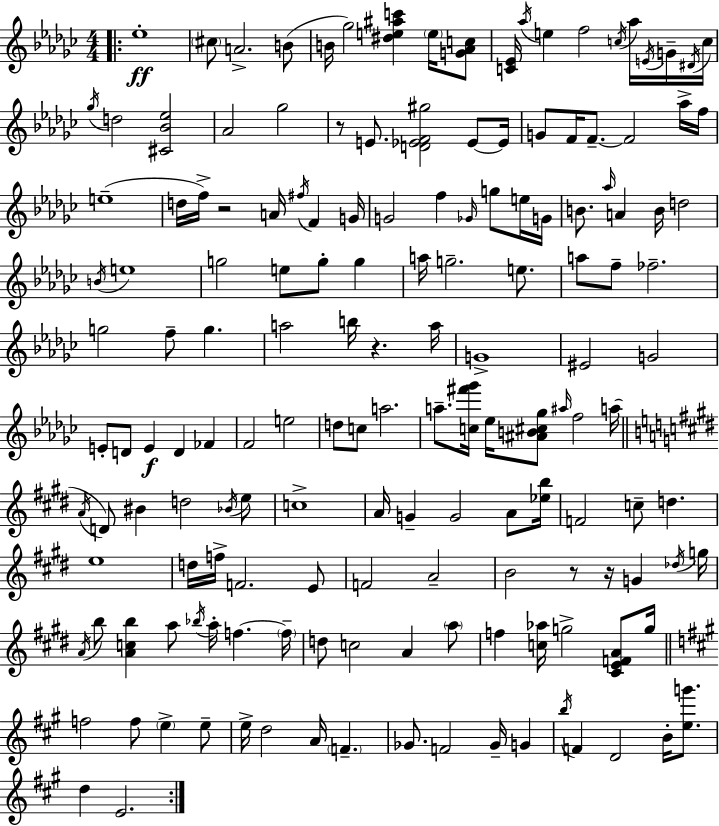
X:1
T:
M:4/4
L:1/8
K:Ebm
|: !ff!.e8 | ^c !accent!=A6 (=B | =B/2 g4) [^d=e^a=c']2 =e/2 [=G_A=c] | [=CE]/2 {/a/2} =e2 f4 {/=c/2} a/2 {/=E/2} !tenuto!=G/2 {/^D/2} =c/2 |
{/g/2} =d4 [^CBe]4 | A4 g4 | z =E3/2 [=D_EF^g]4 _E- _E/2 | =G F/2 !tenuto!F3/2- F4 !accent!a/2 f/2 |
(!tenuto!=e8 | =d/2 !accent!f/2) z4 =A/2 {/^f/2} =F2 =G/2 | =G4 f2 {_G/2} =g =e/2 =G/2 | =B3/2 {a/2} =A2 =B/2 =d4 |
{/=B/2} =e8 | =g4 =e .=g =g2 | =a/2 !tenuto!=g6 =e3/2 | =a !tenuto!f !tenuto!_f6 |
=g4 !tenuto!f =g3 | =a4 =b/2 z3 =a/2 | !accent!=G8 | ^E4 =G4 |
.=E =D !f!=E2 =D2 _F2 | F4 =e4 | =d =c =a6 | !tenuto!=a3/2 [=c^f'g']/2 e/2 [^A=B^cg] {^a/2} =f4 (=a/2 ||
K:E
{/A/2} =D) ^B2 =d4 {/_B/2} e | !accent!=c8 | A/2 !tenuto!=G2 =G4 A [_eb]/2 | =F4 !tenuto!=c =d3 |
e8 | =d/2 !accent!=f/2 =F6 E | =F4 !tenuto!A4 | B4 z z/2 =G2 {/_d/2} =g/2 |
{/A/2} b [A=cb]2 a {/_b/2} .a/2 =f3- !tenuto!=f/2 | =d =c4 A2 a | =f2 [=c_a]/2 !accent!=g4 [^CE=F=A] =g/2 ||
K:A
=f4 =f !accent!e2 !tenuto!e | !accent!e/2 d4 A/2 !tenuto!=F3 | _G3/2 =F4 !tenuto!_G/2 =G2 | {/b/2} =F2 D4 .B/2 [e=g']3/2 |
d2 E6 :|